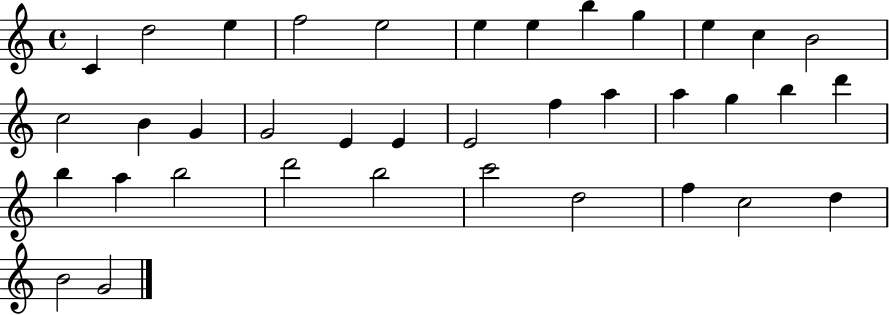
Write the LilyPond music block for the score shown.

{
  \clef treble
  \time 4/4
  \defaultTimeSignature
  \key c \major
  c'4 d''2 e''4 | f''2 e''2 | e''4 e''4 b''4 g''4 | e''4 c''4 b'2 | \break c''2 b'4 g'4 | g'2 e'4 e'4 | e'2 f''4 a''4 | a''4 g''4 b''4 d'''4 | \break b''4 a''4 b''2 | d'''2 b''2 | c'''2 d''2 | f''4 c''2 d''4 | \break b'2 g'2 | \bar "|."
}